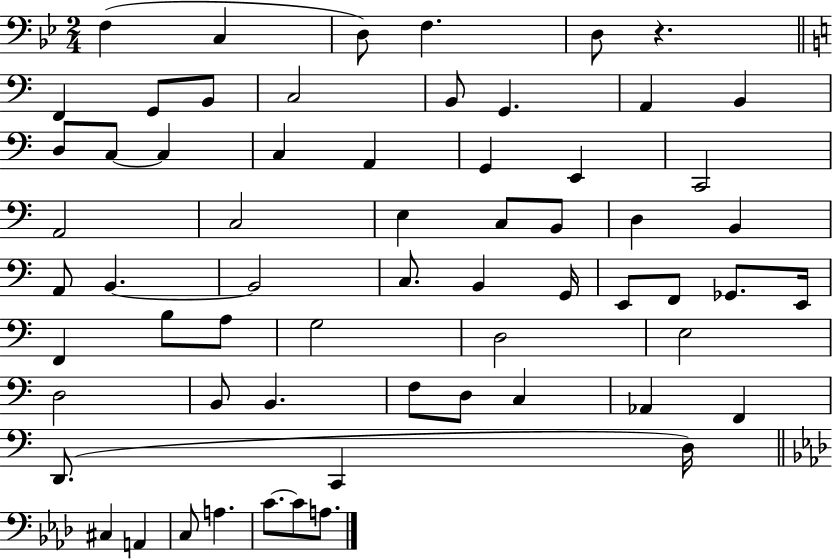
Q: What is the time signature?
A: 2/4